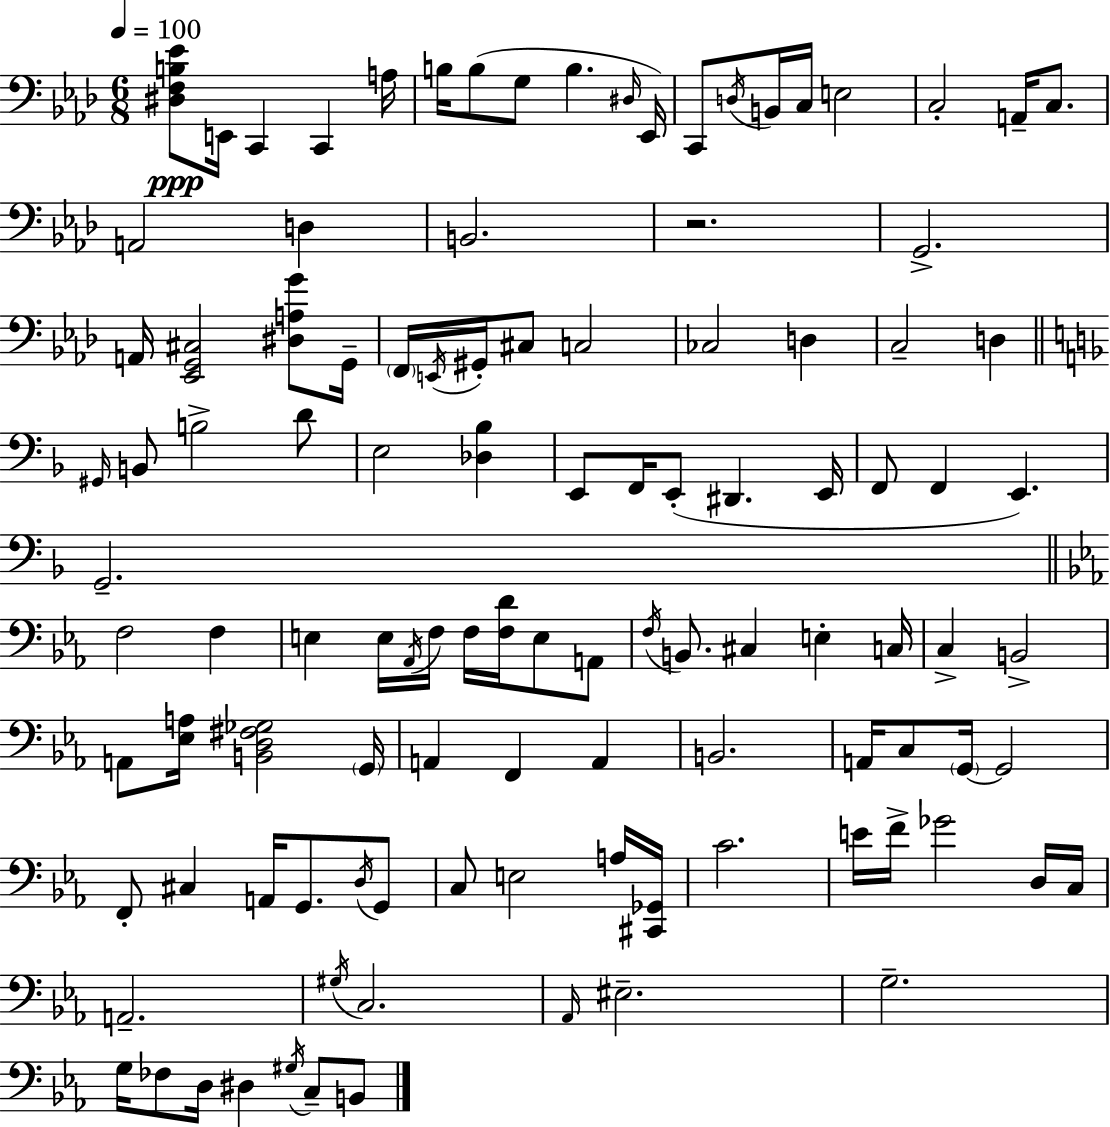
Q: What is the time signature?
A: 6/8